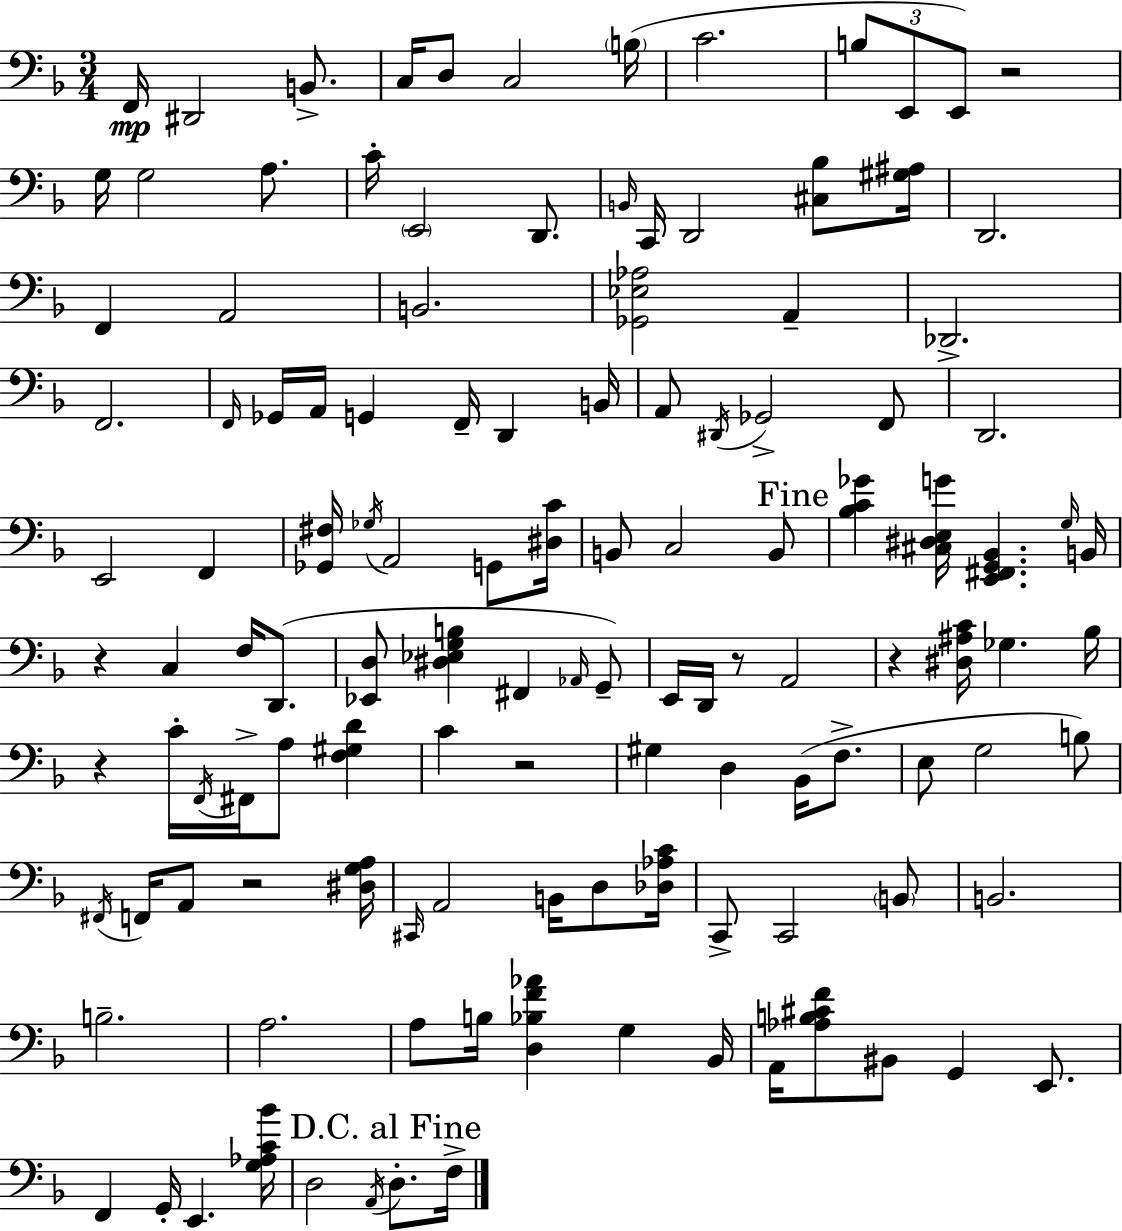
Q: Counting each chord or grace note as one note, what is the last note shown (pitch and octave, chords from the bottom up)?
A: F3